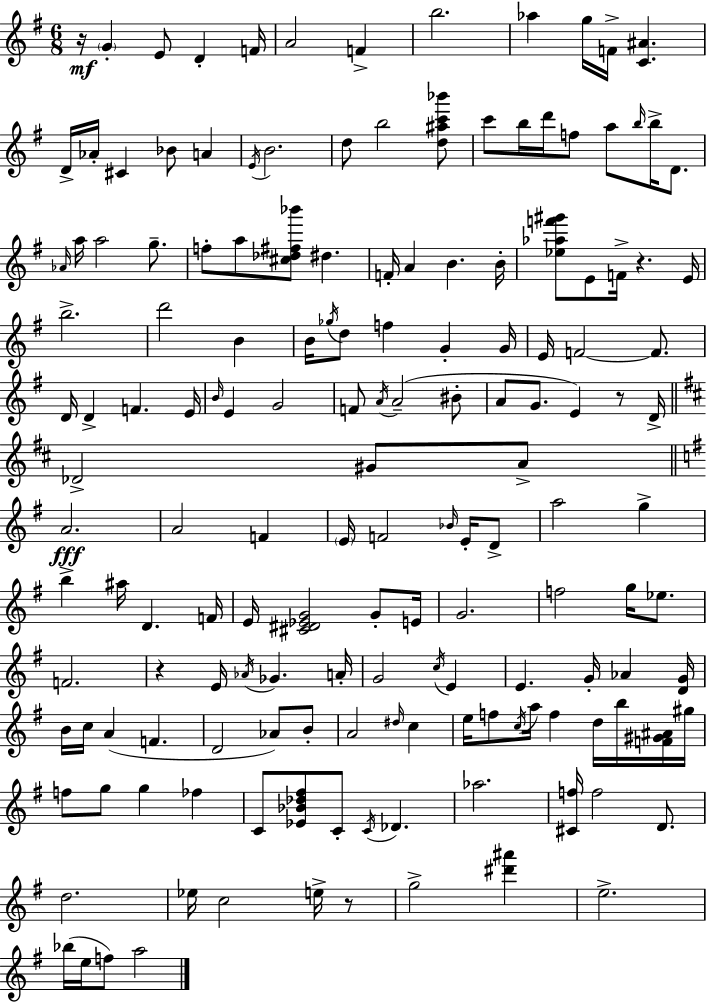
X:1
T:
M:6/8
L:1/8
K:Em
!mf!z/2 .G2 E .D2 =F/2 | A4 !accent!=F2 | b6 | _a2 g/2 !accent!=F/2 [C^A]3 |
!accent!D/2 ._A/2 ^C2 _B =A2 | {/E/2} B6 | d b4 [d^ac'_b'] | c' b/2 d'/2 =f a {b/2} !accent!b/2 D3/2 |
{_A/2} =a/2 =a4 !tenuto!g3/2 | .=f a [^c_d^f_b'] ^d3 | .=F/2 A2 B3 .B/2 | [_e_a=f'^g'] =E !accent!=F/2 z3 =E/2 |
!accent!b6 | d'4 B2 | B/2 {/_g/2} d =f2 .=G2 =G/2 | E/2 =F4- =F3/2 |
D/2 !accent!D2 =F3 E/2 | {B/2} E2 G4 | =F {/A/2} (!tenuto!A4 .^B | A G3/2 E2) z !accent!D/2 ||
K:Bm
!accent!_D4 ^G !accent!A ||
K:Em
!fff!A6 | A4 =F2 | E/2 =F4 {_B/2} .E/2 !accent!D | a4 !accent!g2 |
!accent!b2 ^a/2 D3 =F/2 | E/2 [^C^D_EG]4 .G =E/2 | G6 | =f4 g/2 _e3/2 |
=F6 | z2 E/2 {/_A/2} _G3 .=A/2 | G4 {/c/2} E2 | E3 .G/2 _A2 [DG]/2 |
B/2 c/2 (A2 =F3 | D4 _A) .B | A4 {^d/2} c2 | e/2 =f {/c/2} a/2 =f2 d/2 b/2 [=F^G^A]/2 ^g/2 |
=f g g2 _f2 | C [_E_B_df] .C {/C/2} _D3 | _a6 | [^C=f]/2 =f4 D3/2 |
d6 | _e/2 c4 !accent!=e/2 z | !accent!g4 [^d'^a']2 | !accent!e6 |
(_b/2 e/2 =f) a4 |]